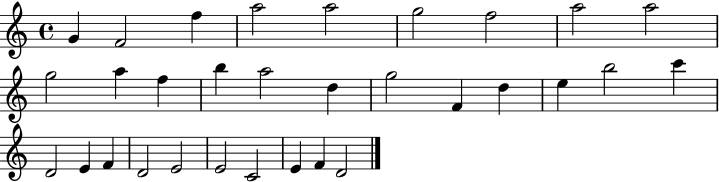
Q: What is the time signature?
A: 4/4